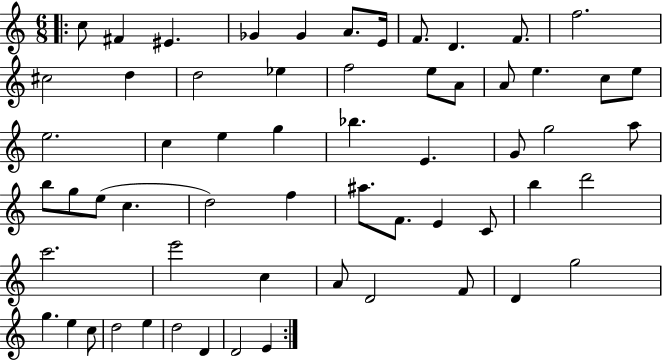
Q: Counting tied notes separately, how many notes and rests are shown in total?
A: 60